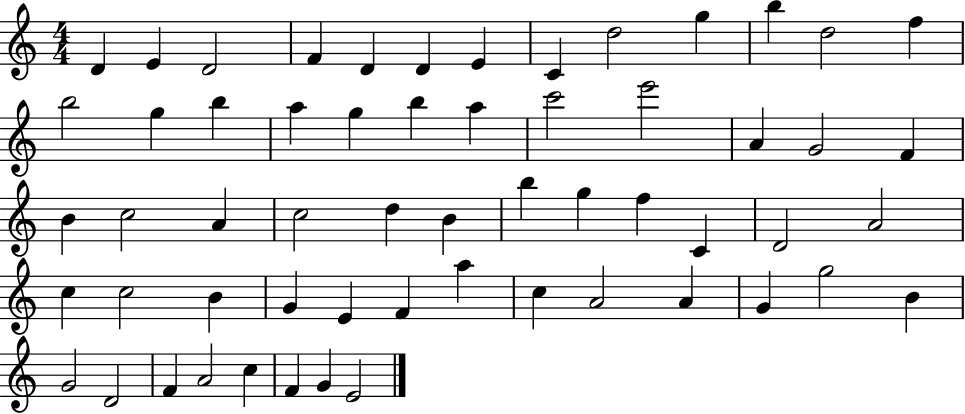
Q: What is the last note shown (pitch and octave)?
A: E4